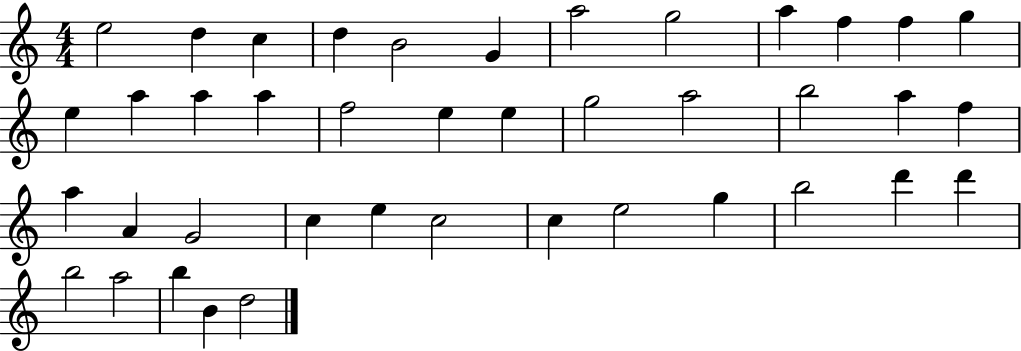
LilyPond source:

{
  \clef treble
  \numericTimeSignature
  \time 4/4
  \key c \major
  e''2 d''4 c''4 | d''4 b'2 g'4 | a''2 g''2 | a''4 f''4 f''4 g''4 | \break e''4 a''4 a''4 a''4 | f''2 e''4 e''4 | g''2 a''2 | b''2 a''4 f''4 | \break a''4 a'4 g'2 | c''4 e''4 c''2 | c''4 e''2 g''4 | b''2 d'''4 d'''4 | \break b''2 a''2 | b''4 b'4 d''2 | \bar "|."
}